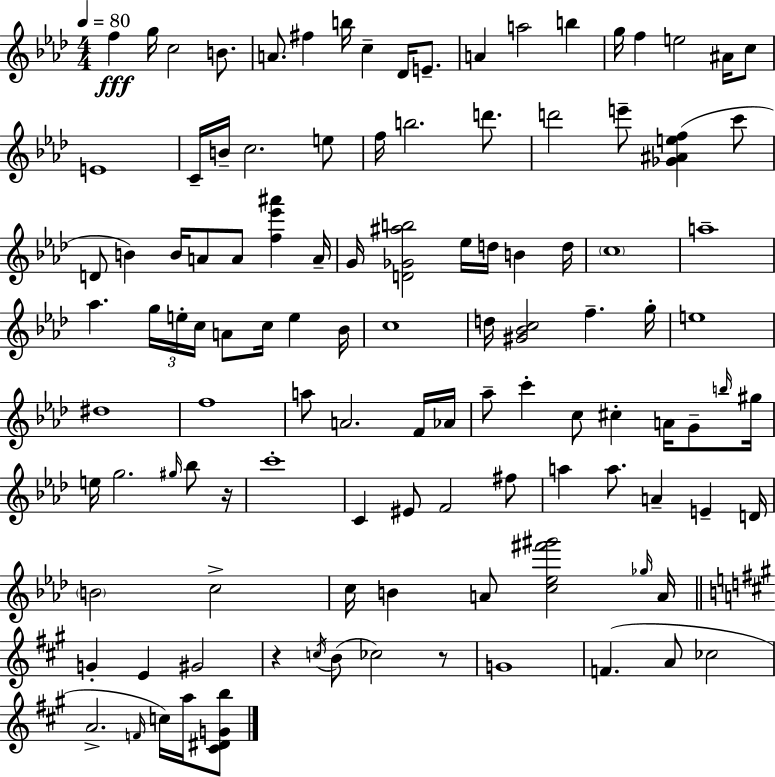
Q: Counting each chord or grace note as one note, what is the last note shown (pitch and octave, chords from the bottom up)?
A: [C#4,D#4,G4,B5]